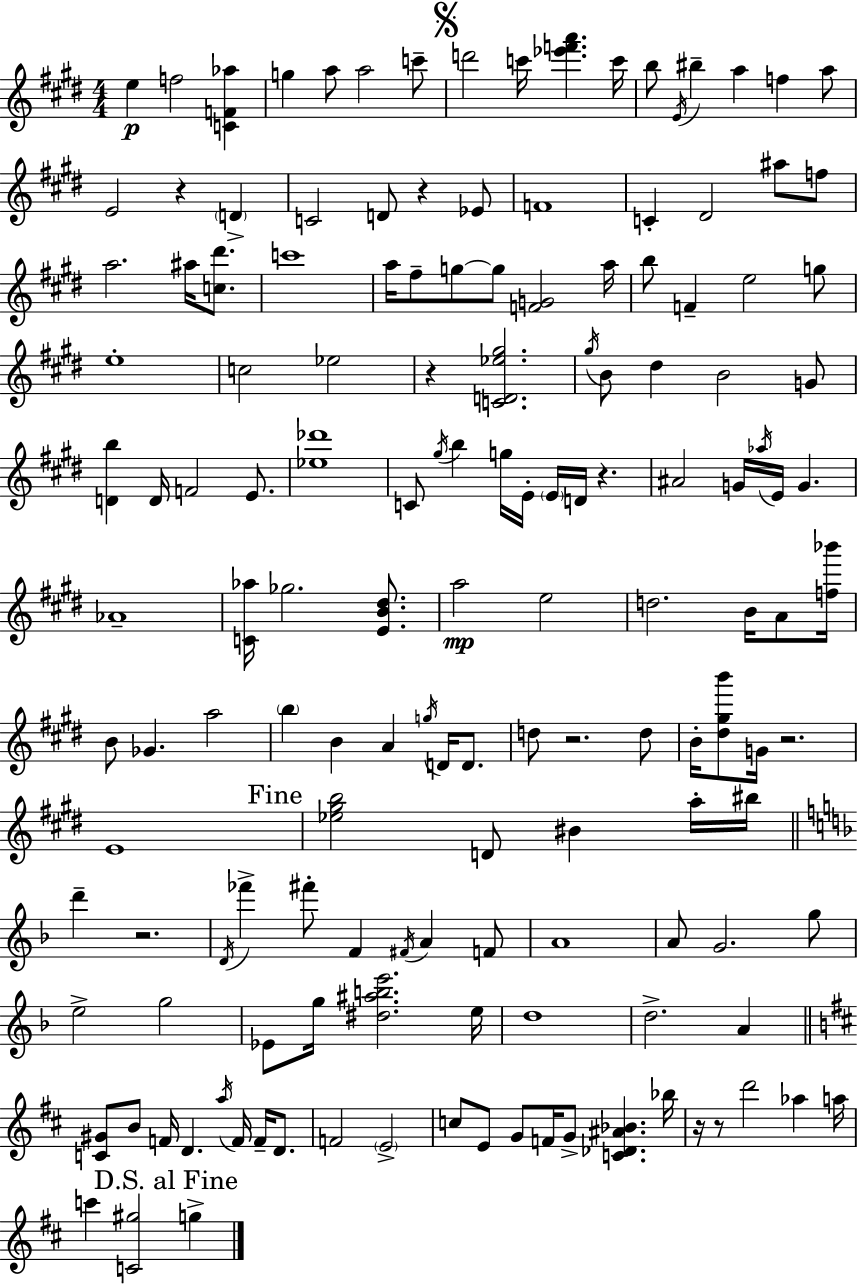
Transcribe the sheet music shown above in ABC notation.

X:1
T:
M:4/4
L:1/8
K:E
!p!e2 =f4 [=C=F_a]2 | =g2 a a4 !tenuto!=c' !segno!| =d'4 =c'/2 [_e'=f'a']3 =c'/2 | b {/E/2} !tenuto!^b2 a2 =f2 a |
E4 z2 !accent!=D2 | =C4 =D z2 _E | =F8 | .=C2 D4 ^a =f |
a6 ^a/2 [=cd']3/2 | =c'8 | a/2 !tenuto!f =g- =g [=F=G]4 a/2 | b !tenuto!=F2 e4 =g |
.e8 | =c4 _e4 | z2 [=C=D_eg]6 | {/g/2} B d2 B4 =G |
[=Db]2 =D/2 =F4 E3/2 | [_e_d']8 | =C {/g/2} b2 =g/2 .E/2 E/2 =D/2 z3 | ^A4 =G/2 {/_a/2} E/2 =G3 |
!tenuto!_A8 | [=C_a]/2 _g6 [EBd]3/2 | !mp!a4 e4 | =d6 B/2 A [=f_b']/2 |
B _G3 a4 | b2 B2 A2 {/=g/2} =D/2 =D3/2 | =d z6 =d | .B/2 [dgb'] =G/2 z6 |
E8 "^Fine"| [_egb]4 =D ^B2 .a/2 ^b/2 ||
K:Dm
!tenuto!d'2 z6 | {/D/2} !accent!_f'2 .^f' =F2 {/^F/2} A2 =F | A8 | A G6 g |
!accent!e4 g4 | _E g/2 [^d^a=b=e']6 =e/2 | d8 | !accent!d6 A2 ||
K:D
[=C^G] B =F/2 D3 {/a/2} =F/2 !tenuto!=F/2 D3/2 | =F4 !accent!E4 | =c E G =F/2 !accent!G [=C_D^A_B]3 _b/2 | z/2 z d'4 _a2 =a/2 |
=c'2 [=C^g]4 !accent!=g2 "^D.S. al Fine"|]